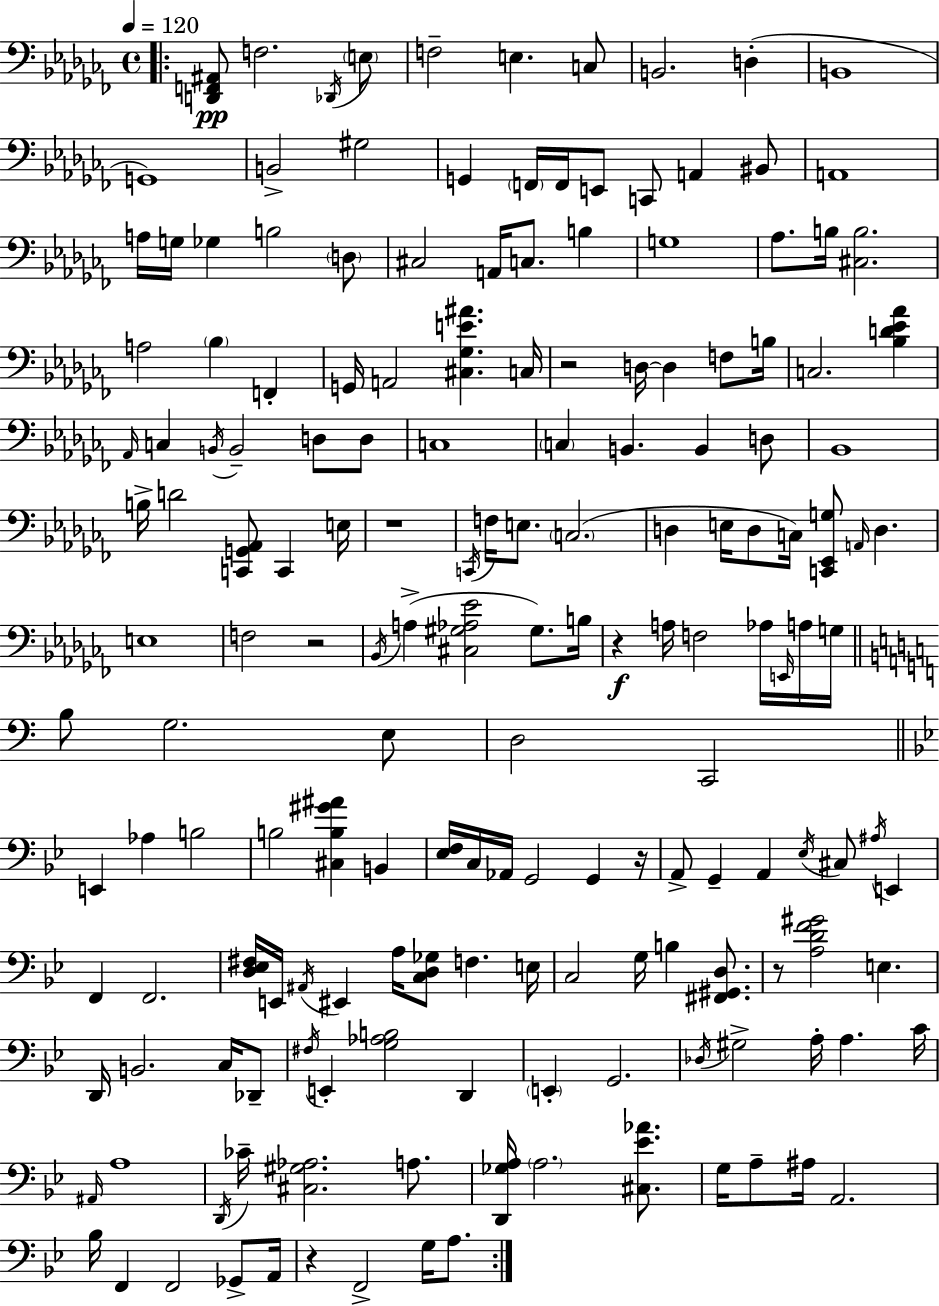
[D2,F2,A#2]/e F3/h. {Db2/s} E3/e F3/h E3/q. C3/e B2/h. D3/q B2/w G2/w B2/h G#3/h G2/q F2/s F2/s E2/e C2/e A2/q B#2/e A2/w A3/s G3/s Gb3/q B3/h D3/e C#3/h A2/s C3/e. B3/q G3/w Ab3/e. B3/s [C#3,B3]/h. A3/h Bb3/q F2/q G2/s A2/h [C#3,Gb3,E4,A#4]/q. C3/s R/h D3/s D3/q F3/e B3/s C3/h. [Bb3,D4,Eb4,Ab4]/q {Ab2/s} C3/q {B2/s} B2/h D3/e D3/e C3/w C3/q B2/q. B2/q D3/e Bb2/w B3/s D4/h [C2,G2,Ab2]/e C2/q E3/s R/w {C2/s} F3/s E3/e. C3/h. D3/q E3/s D3/e C3/s [C2,Eb2,G3]/e {A2/s} D3/q. E3/w F3/h R/h {Bb2/s} A3/q [C#3,G#3,Ab3,Eb4]/h G#3/e. B3/s R/q A3/s F3/h Ab3/s {E2/s} A3/s G3/s B3/e G3/h. E3/e D3/h C2/h E2/q Ab3/q B3/h B3/h [C#3,B3,G#4,A#4]/q B2/q [Eb3,F3]/s C3/s Ab2/s G2/h G2/q R/s A2/e G2/q A2/q {Eb3/s} C#3/e {A#3/s} E2/q F2/q F2/h. [D3,Eb3,F#3]/s E2/s {A#2/s} E#2/q A3/s [C3,D3,Gb3]/e F3/q. E3/s C3/h G3/s B3/q [F#2,G#2,D3]/e. R/e [A3,D4,F4,G#4]/h E3/q. D2/s B2/h. C3/s Db2/e {F#3/s} E2/q [G3,Ab3,B3]/h D2/q E2/q G2/h. {Db3/s} G#3/h A3/s A3/q. C4/s {A#2/s} A3/w {D2/s} Cb4/s [C#3,G#3,Ab3]/h. A3/e. [D2,Gb3,A3]/s A3/h. [C#3,Eb4,Ab4]/e. G3/s A3/e A#3/s A2/h. Bb3/s F2/q F2/h Gb2/e A2/s R/q F2/h G3/s A3/e.